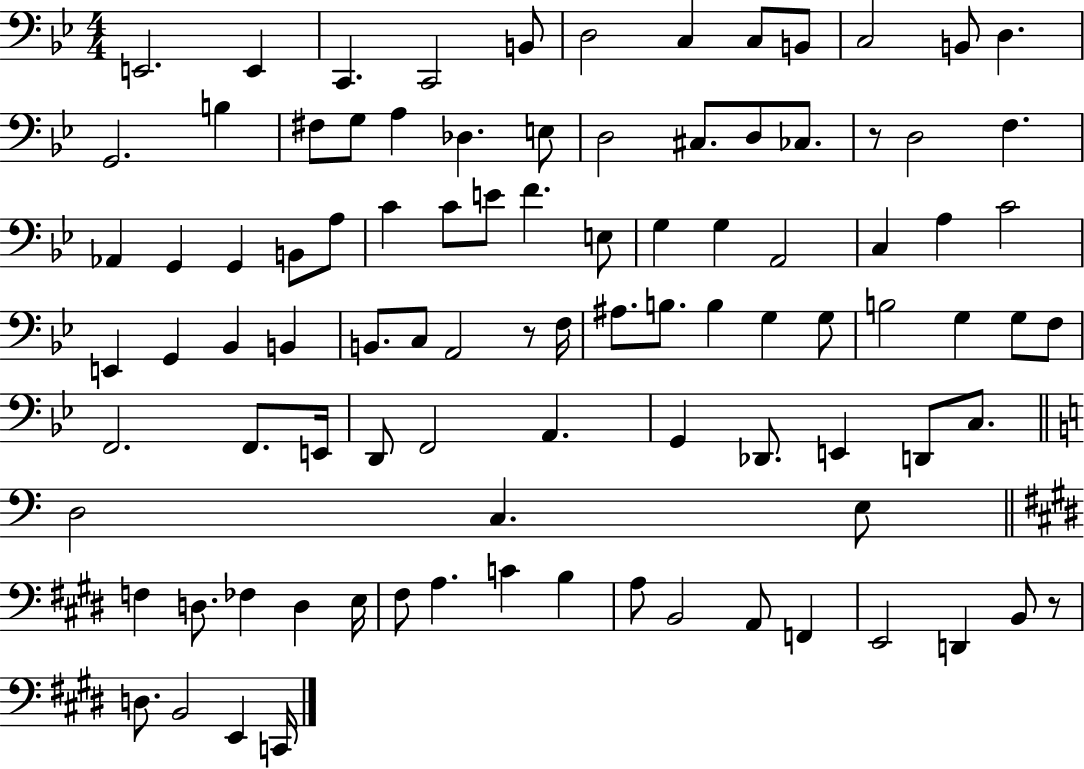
X:1
T:
M:4/4
L:1/8
K:Bb clef=bass
=E,,6 =E,,2 | C,,3 C,,4 =B,, | D,4 C,2 C, =B,, | C,4 =B,, D,3 |
G,,6 =B,2 | ^F, G, A,2 _D,3 =E, | D,4 ^C,3/2 D, _C,3/2 | z D,4 F,3 |
_A,,2 G,,2 G,,2 =B,, =A, | C2 C =E F3 =E, | G,2 G,2 A,,4 | C,2 A,2 C4 |
=E,,2 G,,2 B,,2 =B,,2 | =B,,3/2 C, A,,4 z F,/2 | ^A,3/2 =B,3/2 =B,2 G,2 G, | =B,4 G,2 G, F, |
F,,6 F,,3/2 =E,,/2 | D,, F,,4 A,,3 | G,,2 _D,,3/2 =E,,2 =D,, C,3/2 ||
K:C clef=bass
D,4 C,3 E, ||
K:E clef=bass
=F,2 =D,3/2 _F,2 =D,2 E,/2 | F, A,3 =C2 B,2 | A, B,,4 A,, =F,,2 | E,,4 =D,,2 B,, z |
=D,3/2 B,,4 E,,2 =C,,/2 |]